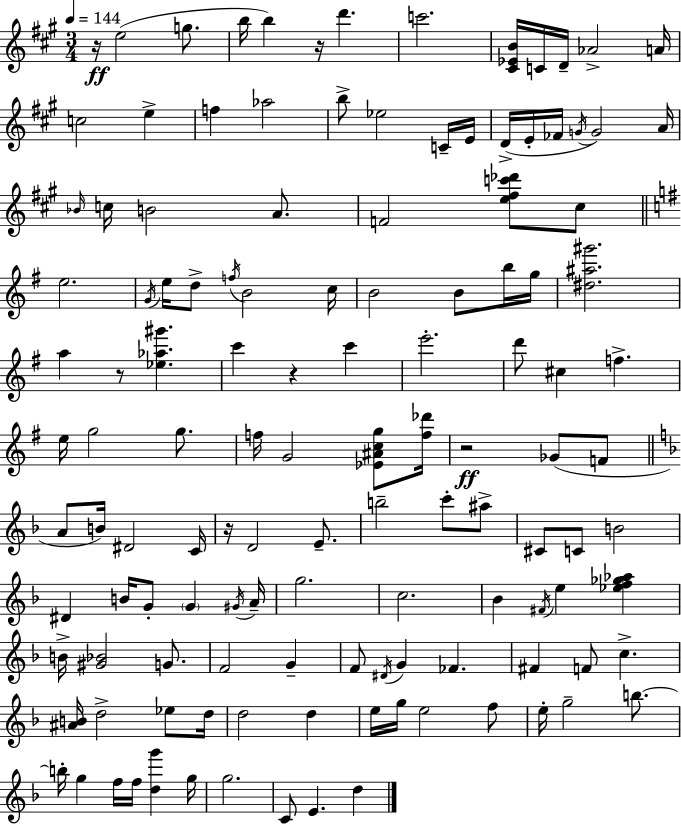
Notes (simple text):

R/s E5/h G5/e. B5/s B5/q R/s D6/q. C6/h. [C#4,Eb4,B4]/s C4/s D4/s Ab4/h A4/s C5/h E5/q F5/q Ab5/h B5/e Eb5/h C4/s E4/s D4/s E4/s Fb4/s {G4/s} G4/h A4/s {Bb4/s} C5/s B4/h A4/e. F4/h [E5,F#5,C6,Db6]/e C#5/e E5/h. {G4/s} E5/s D5/e {F5/s} B4/h C5/s B4/h B4/e B5/s G5/s [D#5,A#5,G#6]/h. A5/q R/e [Eb5,Ab5,G#6]/q. C6/q R/q C6/q E6/h. D6/e C#5/q F5/q. E5/s G5/h G5/e. F5/s G4/h [Eb4,A#4,C5,G5]/e [F5,Db6]/s R/h Gb4/e F4/e A4/e B4/s D#4/h C4/s R/s D4/h E4/e. B5/h C6/e A#5/e C#4/e C4/e B4/h D#4/q B4/s G4/e G4/q {G#4/s} A4/s G5/h. C5/h. Bb4/q {F#4/s} E5/q [Eb5,F5,Gb5,Ab5]/q B4/s [G#4,Bb4]/h G4/e. F4/h G4/q F4/e {D#4/s} G4/q Fb4/q. F#4/q F4/e C5/q. [A#4,B4]/s D5/h Eb5/e D5/s D5/h D5/q E5/s G5/s E5/h F5/e E5/s G5/h B5/e. B5/s G5/q F5/s F5/s [D5,G6]/q G5/s G5/h. C4/e E4/q. D5/q